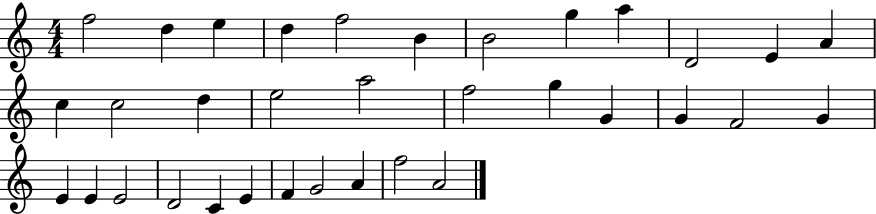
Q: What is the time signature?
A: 4/4